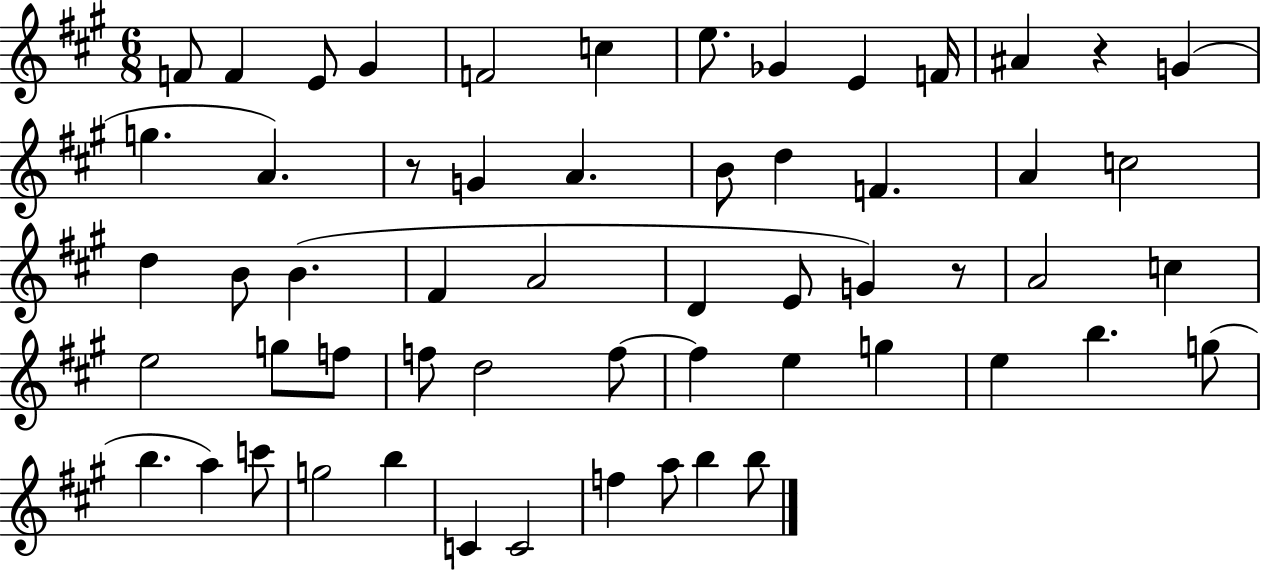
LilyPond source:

{
  \clef treble
  \numericTimeSignature
  \time 6/8
  \key a \major
  f'8 f'4 e'8 gis'4 | f'2 c''4 | e''8. ges'4 e'4 f'16 | ais'4 r4 g'4( | \break g''4. a'4.) | r8 g'4 a'4. | b'8 d''4 f'4. | a'4 c''2 | \break d''4 b'8 b'4.( | fis'4 a'2 | d'4 e'8 g'4) r8 | a'2 c''4 | \break e''2 g''8 f''8 | f''8 d''2 f''8~ | f''4 e''4 g''4 | e''4 b''4. g''8( | \break b''4. a''4) c'''8 | g''2 b''4 | c'4 c'2 | f''4 a''8 b''4 b''8 | \break \bar "|."
}